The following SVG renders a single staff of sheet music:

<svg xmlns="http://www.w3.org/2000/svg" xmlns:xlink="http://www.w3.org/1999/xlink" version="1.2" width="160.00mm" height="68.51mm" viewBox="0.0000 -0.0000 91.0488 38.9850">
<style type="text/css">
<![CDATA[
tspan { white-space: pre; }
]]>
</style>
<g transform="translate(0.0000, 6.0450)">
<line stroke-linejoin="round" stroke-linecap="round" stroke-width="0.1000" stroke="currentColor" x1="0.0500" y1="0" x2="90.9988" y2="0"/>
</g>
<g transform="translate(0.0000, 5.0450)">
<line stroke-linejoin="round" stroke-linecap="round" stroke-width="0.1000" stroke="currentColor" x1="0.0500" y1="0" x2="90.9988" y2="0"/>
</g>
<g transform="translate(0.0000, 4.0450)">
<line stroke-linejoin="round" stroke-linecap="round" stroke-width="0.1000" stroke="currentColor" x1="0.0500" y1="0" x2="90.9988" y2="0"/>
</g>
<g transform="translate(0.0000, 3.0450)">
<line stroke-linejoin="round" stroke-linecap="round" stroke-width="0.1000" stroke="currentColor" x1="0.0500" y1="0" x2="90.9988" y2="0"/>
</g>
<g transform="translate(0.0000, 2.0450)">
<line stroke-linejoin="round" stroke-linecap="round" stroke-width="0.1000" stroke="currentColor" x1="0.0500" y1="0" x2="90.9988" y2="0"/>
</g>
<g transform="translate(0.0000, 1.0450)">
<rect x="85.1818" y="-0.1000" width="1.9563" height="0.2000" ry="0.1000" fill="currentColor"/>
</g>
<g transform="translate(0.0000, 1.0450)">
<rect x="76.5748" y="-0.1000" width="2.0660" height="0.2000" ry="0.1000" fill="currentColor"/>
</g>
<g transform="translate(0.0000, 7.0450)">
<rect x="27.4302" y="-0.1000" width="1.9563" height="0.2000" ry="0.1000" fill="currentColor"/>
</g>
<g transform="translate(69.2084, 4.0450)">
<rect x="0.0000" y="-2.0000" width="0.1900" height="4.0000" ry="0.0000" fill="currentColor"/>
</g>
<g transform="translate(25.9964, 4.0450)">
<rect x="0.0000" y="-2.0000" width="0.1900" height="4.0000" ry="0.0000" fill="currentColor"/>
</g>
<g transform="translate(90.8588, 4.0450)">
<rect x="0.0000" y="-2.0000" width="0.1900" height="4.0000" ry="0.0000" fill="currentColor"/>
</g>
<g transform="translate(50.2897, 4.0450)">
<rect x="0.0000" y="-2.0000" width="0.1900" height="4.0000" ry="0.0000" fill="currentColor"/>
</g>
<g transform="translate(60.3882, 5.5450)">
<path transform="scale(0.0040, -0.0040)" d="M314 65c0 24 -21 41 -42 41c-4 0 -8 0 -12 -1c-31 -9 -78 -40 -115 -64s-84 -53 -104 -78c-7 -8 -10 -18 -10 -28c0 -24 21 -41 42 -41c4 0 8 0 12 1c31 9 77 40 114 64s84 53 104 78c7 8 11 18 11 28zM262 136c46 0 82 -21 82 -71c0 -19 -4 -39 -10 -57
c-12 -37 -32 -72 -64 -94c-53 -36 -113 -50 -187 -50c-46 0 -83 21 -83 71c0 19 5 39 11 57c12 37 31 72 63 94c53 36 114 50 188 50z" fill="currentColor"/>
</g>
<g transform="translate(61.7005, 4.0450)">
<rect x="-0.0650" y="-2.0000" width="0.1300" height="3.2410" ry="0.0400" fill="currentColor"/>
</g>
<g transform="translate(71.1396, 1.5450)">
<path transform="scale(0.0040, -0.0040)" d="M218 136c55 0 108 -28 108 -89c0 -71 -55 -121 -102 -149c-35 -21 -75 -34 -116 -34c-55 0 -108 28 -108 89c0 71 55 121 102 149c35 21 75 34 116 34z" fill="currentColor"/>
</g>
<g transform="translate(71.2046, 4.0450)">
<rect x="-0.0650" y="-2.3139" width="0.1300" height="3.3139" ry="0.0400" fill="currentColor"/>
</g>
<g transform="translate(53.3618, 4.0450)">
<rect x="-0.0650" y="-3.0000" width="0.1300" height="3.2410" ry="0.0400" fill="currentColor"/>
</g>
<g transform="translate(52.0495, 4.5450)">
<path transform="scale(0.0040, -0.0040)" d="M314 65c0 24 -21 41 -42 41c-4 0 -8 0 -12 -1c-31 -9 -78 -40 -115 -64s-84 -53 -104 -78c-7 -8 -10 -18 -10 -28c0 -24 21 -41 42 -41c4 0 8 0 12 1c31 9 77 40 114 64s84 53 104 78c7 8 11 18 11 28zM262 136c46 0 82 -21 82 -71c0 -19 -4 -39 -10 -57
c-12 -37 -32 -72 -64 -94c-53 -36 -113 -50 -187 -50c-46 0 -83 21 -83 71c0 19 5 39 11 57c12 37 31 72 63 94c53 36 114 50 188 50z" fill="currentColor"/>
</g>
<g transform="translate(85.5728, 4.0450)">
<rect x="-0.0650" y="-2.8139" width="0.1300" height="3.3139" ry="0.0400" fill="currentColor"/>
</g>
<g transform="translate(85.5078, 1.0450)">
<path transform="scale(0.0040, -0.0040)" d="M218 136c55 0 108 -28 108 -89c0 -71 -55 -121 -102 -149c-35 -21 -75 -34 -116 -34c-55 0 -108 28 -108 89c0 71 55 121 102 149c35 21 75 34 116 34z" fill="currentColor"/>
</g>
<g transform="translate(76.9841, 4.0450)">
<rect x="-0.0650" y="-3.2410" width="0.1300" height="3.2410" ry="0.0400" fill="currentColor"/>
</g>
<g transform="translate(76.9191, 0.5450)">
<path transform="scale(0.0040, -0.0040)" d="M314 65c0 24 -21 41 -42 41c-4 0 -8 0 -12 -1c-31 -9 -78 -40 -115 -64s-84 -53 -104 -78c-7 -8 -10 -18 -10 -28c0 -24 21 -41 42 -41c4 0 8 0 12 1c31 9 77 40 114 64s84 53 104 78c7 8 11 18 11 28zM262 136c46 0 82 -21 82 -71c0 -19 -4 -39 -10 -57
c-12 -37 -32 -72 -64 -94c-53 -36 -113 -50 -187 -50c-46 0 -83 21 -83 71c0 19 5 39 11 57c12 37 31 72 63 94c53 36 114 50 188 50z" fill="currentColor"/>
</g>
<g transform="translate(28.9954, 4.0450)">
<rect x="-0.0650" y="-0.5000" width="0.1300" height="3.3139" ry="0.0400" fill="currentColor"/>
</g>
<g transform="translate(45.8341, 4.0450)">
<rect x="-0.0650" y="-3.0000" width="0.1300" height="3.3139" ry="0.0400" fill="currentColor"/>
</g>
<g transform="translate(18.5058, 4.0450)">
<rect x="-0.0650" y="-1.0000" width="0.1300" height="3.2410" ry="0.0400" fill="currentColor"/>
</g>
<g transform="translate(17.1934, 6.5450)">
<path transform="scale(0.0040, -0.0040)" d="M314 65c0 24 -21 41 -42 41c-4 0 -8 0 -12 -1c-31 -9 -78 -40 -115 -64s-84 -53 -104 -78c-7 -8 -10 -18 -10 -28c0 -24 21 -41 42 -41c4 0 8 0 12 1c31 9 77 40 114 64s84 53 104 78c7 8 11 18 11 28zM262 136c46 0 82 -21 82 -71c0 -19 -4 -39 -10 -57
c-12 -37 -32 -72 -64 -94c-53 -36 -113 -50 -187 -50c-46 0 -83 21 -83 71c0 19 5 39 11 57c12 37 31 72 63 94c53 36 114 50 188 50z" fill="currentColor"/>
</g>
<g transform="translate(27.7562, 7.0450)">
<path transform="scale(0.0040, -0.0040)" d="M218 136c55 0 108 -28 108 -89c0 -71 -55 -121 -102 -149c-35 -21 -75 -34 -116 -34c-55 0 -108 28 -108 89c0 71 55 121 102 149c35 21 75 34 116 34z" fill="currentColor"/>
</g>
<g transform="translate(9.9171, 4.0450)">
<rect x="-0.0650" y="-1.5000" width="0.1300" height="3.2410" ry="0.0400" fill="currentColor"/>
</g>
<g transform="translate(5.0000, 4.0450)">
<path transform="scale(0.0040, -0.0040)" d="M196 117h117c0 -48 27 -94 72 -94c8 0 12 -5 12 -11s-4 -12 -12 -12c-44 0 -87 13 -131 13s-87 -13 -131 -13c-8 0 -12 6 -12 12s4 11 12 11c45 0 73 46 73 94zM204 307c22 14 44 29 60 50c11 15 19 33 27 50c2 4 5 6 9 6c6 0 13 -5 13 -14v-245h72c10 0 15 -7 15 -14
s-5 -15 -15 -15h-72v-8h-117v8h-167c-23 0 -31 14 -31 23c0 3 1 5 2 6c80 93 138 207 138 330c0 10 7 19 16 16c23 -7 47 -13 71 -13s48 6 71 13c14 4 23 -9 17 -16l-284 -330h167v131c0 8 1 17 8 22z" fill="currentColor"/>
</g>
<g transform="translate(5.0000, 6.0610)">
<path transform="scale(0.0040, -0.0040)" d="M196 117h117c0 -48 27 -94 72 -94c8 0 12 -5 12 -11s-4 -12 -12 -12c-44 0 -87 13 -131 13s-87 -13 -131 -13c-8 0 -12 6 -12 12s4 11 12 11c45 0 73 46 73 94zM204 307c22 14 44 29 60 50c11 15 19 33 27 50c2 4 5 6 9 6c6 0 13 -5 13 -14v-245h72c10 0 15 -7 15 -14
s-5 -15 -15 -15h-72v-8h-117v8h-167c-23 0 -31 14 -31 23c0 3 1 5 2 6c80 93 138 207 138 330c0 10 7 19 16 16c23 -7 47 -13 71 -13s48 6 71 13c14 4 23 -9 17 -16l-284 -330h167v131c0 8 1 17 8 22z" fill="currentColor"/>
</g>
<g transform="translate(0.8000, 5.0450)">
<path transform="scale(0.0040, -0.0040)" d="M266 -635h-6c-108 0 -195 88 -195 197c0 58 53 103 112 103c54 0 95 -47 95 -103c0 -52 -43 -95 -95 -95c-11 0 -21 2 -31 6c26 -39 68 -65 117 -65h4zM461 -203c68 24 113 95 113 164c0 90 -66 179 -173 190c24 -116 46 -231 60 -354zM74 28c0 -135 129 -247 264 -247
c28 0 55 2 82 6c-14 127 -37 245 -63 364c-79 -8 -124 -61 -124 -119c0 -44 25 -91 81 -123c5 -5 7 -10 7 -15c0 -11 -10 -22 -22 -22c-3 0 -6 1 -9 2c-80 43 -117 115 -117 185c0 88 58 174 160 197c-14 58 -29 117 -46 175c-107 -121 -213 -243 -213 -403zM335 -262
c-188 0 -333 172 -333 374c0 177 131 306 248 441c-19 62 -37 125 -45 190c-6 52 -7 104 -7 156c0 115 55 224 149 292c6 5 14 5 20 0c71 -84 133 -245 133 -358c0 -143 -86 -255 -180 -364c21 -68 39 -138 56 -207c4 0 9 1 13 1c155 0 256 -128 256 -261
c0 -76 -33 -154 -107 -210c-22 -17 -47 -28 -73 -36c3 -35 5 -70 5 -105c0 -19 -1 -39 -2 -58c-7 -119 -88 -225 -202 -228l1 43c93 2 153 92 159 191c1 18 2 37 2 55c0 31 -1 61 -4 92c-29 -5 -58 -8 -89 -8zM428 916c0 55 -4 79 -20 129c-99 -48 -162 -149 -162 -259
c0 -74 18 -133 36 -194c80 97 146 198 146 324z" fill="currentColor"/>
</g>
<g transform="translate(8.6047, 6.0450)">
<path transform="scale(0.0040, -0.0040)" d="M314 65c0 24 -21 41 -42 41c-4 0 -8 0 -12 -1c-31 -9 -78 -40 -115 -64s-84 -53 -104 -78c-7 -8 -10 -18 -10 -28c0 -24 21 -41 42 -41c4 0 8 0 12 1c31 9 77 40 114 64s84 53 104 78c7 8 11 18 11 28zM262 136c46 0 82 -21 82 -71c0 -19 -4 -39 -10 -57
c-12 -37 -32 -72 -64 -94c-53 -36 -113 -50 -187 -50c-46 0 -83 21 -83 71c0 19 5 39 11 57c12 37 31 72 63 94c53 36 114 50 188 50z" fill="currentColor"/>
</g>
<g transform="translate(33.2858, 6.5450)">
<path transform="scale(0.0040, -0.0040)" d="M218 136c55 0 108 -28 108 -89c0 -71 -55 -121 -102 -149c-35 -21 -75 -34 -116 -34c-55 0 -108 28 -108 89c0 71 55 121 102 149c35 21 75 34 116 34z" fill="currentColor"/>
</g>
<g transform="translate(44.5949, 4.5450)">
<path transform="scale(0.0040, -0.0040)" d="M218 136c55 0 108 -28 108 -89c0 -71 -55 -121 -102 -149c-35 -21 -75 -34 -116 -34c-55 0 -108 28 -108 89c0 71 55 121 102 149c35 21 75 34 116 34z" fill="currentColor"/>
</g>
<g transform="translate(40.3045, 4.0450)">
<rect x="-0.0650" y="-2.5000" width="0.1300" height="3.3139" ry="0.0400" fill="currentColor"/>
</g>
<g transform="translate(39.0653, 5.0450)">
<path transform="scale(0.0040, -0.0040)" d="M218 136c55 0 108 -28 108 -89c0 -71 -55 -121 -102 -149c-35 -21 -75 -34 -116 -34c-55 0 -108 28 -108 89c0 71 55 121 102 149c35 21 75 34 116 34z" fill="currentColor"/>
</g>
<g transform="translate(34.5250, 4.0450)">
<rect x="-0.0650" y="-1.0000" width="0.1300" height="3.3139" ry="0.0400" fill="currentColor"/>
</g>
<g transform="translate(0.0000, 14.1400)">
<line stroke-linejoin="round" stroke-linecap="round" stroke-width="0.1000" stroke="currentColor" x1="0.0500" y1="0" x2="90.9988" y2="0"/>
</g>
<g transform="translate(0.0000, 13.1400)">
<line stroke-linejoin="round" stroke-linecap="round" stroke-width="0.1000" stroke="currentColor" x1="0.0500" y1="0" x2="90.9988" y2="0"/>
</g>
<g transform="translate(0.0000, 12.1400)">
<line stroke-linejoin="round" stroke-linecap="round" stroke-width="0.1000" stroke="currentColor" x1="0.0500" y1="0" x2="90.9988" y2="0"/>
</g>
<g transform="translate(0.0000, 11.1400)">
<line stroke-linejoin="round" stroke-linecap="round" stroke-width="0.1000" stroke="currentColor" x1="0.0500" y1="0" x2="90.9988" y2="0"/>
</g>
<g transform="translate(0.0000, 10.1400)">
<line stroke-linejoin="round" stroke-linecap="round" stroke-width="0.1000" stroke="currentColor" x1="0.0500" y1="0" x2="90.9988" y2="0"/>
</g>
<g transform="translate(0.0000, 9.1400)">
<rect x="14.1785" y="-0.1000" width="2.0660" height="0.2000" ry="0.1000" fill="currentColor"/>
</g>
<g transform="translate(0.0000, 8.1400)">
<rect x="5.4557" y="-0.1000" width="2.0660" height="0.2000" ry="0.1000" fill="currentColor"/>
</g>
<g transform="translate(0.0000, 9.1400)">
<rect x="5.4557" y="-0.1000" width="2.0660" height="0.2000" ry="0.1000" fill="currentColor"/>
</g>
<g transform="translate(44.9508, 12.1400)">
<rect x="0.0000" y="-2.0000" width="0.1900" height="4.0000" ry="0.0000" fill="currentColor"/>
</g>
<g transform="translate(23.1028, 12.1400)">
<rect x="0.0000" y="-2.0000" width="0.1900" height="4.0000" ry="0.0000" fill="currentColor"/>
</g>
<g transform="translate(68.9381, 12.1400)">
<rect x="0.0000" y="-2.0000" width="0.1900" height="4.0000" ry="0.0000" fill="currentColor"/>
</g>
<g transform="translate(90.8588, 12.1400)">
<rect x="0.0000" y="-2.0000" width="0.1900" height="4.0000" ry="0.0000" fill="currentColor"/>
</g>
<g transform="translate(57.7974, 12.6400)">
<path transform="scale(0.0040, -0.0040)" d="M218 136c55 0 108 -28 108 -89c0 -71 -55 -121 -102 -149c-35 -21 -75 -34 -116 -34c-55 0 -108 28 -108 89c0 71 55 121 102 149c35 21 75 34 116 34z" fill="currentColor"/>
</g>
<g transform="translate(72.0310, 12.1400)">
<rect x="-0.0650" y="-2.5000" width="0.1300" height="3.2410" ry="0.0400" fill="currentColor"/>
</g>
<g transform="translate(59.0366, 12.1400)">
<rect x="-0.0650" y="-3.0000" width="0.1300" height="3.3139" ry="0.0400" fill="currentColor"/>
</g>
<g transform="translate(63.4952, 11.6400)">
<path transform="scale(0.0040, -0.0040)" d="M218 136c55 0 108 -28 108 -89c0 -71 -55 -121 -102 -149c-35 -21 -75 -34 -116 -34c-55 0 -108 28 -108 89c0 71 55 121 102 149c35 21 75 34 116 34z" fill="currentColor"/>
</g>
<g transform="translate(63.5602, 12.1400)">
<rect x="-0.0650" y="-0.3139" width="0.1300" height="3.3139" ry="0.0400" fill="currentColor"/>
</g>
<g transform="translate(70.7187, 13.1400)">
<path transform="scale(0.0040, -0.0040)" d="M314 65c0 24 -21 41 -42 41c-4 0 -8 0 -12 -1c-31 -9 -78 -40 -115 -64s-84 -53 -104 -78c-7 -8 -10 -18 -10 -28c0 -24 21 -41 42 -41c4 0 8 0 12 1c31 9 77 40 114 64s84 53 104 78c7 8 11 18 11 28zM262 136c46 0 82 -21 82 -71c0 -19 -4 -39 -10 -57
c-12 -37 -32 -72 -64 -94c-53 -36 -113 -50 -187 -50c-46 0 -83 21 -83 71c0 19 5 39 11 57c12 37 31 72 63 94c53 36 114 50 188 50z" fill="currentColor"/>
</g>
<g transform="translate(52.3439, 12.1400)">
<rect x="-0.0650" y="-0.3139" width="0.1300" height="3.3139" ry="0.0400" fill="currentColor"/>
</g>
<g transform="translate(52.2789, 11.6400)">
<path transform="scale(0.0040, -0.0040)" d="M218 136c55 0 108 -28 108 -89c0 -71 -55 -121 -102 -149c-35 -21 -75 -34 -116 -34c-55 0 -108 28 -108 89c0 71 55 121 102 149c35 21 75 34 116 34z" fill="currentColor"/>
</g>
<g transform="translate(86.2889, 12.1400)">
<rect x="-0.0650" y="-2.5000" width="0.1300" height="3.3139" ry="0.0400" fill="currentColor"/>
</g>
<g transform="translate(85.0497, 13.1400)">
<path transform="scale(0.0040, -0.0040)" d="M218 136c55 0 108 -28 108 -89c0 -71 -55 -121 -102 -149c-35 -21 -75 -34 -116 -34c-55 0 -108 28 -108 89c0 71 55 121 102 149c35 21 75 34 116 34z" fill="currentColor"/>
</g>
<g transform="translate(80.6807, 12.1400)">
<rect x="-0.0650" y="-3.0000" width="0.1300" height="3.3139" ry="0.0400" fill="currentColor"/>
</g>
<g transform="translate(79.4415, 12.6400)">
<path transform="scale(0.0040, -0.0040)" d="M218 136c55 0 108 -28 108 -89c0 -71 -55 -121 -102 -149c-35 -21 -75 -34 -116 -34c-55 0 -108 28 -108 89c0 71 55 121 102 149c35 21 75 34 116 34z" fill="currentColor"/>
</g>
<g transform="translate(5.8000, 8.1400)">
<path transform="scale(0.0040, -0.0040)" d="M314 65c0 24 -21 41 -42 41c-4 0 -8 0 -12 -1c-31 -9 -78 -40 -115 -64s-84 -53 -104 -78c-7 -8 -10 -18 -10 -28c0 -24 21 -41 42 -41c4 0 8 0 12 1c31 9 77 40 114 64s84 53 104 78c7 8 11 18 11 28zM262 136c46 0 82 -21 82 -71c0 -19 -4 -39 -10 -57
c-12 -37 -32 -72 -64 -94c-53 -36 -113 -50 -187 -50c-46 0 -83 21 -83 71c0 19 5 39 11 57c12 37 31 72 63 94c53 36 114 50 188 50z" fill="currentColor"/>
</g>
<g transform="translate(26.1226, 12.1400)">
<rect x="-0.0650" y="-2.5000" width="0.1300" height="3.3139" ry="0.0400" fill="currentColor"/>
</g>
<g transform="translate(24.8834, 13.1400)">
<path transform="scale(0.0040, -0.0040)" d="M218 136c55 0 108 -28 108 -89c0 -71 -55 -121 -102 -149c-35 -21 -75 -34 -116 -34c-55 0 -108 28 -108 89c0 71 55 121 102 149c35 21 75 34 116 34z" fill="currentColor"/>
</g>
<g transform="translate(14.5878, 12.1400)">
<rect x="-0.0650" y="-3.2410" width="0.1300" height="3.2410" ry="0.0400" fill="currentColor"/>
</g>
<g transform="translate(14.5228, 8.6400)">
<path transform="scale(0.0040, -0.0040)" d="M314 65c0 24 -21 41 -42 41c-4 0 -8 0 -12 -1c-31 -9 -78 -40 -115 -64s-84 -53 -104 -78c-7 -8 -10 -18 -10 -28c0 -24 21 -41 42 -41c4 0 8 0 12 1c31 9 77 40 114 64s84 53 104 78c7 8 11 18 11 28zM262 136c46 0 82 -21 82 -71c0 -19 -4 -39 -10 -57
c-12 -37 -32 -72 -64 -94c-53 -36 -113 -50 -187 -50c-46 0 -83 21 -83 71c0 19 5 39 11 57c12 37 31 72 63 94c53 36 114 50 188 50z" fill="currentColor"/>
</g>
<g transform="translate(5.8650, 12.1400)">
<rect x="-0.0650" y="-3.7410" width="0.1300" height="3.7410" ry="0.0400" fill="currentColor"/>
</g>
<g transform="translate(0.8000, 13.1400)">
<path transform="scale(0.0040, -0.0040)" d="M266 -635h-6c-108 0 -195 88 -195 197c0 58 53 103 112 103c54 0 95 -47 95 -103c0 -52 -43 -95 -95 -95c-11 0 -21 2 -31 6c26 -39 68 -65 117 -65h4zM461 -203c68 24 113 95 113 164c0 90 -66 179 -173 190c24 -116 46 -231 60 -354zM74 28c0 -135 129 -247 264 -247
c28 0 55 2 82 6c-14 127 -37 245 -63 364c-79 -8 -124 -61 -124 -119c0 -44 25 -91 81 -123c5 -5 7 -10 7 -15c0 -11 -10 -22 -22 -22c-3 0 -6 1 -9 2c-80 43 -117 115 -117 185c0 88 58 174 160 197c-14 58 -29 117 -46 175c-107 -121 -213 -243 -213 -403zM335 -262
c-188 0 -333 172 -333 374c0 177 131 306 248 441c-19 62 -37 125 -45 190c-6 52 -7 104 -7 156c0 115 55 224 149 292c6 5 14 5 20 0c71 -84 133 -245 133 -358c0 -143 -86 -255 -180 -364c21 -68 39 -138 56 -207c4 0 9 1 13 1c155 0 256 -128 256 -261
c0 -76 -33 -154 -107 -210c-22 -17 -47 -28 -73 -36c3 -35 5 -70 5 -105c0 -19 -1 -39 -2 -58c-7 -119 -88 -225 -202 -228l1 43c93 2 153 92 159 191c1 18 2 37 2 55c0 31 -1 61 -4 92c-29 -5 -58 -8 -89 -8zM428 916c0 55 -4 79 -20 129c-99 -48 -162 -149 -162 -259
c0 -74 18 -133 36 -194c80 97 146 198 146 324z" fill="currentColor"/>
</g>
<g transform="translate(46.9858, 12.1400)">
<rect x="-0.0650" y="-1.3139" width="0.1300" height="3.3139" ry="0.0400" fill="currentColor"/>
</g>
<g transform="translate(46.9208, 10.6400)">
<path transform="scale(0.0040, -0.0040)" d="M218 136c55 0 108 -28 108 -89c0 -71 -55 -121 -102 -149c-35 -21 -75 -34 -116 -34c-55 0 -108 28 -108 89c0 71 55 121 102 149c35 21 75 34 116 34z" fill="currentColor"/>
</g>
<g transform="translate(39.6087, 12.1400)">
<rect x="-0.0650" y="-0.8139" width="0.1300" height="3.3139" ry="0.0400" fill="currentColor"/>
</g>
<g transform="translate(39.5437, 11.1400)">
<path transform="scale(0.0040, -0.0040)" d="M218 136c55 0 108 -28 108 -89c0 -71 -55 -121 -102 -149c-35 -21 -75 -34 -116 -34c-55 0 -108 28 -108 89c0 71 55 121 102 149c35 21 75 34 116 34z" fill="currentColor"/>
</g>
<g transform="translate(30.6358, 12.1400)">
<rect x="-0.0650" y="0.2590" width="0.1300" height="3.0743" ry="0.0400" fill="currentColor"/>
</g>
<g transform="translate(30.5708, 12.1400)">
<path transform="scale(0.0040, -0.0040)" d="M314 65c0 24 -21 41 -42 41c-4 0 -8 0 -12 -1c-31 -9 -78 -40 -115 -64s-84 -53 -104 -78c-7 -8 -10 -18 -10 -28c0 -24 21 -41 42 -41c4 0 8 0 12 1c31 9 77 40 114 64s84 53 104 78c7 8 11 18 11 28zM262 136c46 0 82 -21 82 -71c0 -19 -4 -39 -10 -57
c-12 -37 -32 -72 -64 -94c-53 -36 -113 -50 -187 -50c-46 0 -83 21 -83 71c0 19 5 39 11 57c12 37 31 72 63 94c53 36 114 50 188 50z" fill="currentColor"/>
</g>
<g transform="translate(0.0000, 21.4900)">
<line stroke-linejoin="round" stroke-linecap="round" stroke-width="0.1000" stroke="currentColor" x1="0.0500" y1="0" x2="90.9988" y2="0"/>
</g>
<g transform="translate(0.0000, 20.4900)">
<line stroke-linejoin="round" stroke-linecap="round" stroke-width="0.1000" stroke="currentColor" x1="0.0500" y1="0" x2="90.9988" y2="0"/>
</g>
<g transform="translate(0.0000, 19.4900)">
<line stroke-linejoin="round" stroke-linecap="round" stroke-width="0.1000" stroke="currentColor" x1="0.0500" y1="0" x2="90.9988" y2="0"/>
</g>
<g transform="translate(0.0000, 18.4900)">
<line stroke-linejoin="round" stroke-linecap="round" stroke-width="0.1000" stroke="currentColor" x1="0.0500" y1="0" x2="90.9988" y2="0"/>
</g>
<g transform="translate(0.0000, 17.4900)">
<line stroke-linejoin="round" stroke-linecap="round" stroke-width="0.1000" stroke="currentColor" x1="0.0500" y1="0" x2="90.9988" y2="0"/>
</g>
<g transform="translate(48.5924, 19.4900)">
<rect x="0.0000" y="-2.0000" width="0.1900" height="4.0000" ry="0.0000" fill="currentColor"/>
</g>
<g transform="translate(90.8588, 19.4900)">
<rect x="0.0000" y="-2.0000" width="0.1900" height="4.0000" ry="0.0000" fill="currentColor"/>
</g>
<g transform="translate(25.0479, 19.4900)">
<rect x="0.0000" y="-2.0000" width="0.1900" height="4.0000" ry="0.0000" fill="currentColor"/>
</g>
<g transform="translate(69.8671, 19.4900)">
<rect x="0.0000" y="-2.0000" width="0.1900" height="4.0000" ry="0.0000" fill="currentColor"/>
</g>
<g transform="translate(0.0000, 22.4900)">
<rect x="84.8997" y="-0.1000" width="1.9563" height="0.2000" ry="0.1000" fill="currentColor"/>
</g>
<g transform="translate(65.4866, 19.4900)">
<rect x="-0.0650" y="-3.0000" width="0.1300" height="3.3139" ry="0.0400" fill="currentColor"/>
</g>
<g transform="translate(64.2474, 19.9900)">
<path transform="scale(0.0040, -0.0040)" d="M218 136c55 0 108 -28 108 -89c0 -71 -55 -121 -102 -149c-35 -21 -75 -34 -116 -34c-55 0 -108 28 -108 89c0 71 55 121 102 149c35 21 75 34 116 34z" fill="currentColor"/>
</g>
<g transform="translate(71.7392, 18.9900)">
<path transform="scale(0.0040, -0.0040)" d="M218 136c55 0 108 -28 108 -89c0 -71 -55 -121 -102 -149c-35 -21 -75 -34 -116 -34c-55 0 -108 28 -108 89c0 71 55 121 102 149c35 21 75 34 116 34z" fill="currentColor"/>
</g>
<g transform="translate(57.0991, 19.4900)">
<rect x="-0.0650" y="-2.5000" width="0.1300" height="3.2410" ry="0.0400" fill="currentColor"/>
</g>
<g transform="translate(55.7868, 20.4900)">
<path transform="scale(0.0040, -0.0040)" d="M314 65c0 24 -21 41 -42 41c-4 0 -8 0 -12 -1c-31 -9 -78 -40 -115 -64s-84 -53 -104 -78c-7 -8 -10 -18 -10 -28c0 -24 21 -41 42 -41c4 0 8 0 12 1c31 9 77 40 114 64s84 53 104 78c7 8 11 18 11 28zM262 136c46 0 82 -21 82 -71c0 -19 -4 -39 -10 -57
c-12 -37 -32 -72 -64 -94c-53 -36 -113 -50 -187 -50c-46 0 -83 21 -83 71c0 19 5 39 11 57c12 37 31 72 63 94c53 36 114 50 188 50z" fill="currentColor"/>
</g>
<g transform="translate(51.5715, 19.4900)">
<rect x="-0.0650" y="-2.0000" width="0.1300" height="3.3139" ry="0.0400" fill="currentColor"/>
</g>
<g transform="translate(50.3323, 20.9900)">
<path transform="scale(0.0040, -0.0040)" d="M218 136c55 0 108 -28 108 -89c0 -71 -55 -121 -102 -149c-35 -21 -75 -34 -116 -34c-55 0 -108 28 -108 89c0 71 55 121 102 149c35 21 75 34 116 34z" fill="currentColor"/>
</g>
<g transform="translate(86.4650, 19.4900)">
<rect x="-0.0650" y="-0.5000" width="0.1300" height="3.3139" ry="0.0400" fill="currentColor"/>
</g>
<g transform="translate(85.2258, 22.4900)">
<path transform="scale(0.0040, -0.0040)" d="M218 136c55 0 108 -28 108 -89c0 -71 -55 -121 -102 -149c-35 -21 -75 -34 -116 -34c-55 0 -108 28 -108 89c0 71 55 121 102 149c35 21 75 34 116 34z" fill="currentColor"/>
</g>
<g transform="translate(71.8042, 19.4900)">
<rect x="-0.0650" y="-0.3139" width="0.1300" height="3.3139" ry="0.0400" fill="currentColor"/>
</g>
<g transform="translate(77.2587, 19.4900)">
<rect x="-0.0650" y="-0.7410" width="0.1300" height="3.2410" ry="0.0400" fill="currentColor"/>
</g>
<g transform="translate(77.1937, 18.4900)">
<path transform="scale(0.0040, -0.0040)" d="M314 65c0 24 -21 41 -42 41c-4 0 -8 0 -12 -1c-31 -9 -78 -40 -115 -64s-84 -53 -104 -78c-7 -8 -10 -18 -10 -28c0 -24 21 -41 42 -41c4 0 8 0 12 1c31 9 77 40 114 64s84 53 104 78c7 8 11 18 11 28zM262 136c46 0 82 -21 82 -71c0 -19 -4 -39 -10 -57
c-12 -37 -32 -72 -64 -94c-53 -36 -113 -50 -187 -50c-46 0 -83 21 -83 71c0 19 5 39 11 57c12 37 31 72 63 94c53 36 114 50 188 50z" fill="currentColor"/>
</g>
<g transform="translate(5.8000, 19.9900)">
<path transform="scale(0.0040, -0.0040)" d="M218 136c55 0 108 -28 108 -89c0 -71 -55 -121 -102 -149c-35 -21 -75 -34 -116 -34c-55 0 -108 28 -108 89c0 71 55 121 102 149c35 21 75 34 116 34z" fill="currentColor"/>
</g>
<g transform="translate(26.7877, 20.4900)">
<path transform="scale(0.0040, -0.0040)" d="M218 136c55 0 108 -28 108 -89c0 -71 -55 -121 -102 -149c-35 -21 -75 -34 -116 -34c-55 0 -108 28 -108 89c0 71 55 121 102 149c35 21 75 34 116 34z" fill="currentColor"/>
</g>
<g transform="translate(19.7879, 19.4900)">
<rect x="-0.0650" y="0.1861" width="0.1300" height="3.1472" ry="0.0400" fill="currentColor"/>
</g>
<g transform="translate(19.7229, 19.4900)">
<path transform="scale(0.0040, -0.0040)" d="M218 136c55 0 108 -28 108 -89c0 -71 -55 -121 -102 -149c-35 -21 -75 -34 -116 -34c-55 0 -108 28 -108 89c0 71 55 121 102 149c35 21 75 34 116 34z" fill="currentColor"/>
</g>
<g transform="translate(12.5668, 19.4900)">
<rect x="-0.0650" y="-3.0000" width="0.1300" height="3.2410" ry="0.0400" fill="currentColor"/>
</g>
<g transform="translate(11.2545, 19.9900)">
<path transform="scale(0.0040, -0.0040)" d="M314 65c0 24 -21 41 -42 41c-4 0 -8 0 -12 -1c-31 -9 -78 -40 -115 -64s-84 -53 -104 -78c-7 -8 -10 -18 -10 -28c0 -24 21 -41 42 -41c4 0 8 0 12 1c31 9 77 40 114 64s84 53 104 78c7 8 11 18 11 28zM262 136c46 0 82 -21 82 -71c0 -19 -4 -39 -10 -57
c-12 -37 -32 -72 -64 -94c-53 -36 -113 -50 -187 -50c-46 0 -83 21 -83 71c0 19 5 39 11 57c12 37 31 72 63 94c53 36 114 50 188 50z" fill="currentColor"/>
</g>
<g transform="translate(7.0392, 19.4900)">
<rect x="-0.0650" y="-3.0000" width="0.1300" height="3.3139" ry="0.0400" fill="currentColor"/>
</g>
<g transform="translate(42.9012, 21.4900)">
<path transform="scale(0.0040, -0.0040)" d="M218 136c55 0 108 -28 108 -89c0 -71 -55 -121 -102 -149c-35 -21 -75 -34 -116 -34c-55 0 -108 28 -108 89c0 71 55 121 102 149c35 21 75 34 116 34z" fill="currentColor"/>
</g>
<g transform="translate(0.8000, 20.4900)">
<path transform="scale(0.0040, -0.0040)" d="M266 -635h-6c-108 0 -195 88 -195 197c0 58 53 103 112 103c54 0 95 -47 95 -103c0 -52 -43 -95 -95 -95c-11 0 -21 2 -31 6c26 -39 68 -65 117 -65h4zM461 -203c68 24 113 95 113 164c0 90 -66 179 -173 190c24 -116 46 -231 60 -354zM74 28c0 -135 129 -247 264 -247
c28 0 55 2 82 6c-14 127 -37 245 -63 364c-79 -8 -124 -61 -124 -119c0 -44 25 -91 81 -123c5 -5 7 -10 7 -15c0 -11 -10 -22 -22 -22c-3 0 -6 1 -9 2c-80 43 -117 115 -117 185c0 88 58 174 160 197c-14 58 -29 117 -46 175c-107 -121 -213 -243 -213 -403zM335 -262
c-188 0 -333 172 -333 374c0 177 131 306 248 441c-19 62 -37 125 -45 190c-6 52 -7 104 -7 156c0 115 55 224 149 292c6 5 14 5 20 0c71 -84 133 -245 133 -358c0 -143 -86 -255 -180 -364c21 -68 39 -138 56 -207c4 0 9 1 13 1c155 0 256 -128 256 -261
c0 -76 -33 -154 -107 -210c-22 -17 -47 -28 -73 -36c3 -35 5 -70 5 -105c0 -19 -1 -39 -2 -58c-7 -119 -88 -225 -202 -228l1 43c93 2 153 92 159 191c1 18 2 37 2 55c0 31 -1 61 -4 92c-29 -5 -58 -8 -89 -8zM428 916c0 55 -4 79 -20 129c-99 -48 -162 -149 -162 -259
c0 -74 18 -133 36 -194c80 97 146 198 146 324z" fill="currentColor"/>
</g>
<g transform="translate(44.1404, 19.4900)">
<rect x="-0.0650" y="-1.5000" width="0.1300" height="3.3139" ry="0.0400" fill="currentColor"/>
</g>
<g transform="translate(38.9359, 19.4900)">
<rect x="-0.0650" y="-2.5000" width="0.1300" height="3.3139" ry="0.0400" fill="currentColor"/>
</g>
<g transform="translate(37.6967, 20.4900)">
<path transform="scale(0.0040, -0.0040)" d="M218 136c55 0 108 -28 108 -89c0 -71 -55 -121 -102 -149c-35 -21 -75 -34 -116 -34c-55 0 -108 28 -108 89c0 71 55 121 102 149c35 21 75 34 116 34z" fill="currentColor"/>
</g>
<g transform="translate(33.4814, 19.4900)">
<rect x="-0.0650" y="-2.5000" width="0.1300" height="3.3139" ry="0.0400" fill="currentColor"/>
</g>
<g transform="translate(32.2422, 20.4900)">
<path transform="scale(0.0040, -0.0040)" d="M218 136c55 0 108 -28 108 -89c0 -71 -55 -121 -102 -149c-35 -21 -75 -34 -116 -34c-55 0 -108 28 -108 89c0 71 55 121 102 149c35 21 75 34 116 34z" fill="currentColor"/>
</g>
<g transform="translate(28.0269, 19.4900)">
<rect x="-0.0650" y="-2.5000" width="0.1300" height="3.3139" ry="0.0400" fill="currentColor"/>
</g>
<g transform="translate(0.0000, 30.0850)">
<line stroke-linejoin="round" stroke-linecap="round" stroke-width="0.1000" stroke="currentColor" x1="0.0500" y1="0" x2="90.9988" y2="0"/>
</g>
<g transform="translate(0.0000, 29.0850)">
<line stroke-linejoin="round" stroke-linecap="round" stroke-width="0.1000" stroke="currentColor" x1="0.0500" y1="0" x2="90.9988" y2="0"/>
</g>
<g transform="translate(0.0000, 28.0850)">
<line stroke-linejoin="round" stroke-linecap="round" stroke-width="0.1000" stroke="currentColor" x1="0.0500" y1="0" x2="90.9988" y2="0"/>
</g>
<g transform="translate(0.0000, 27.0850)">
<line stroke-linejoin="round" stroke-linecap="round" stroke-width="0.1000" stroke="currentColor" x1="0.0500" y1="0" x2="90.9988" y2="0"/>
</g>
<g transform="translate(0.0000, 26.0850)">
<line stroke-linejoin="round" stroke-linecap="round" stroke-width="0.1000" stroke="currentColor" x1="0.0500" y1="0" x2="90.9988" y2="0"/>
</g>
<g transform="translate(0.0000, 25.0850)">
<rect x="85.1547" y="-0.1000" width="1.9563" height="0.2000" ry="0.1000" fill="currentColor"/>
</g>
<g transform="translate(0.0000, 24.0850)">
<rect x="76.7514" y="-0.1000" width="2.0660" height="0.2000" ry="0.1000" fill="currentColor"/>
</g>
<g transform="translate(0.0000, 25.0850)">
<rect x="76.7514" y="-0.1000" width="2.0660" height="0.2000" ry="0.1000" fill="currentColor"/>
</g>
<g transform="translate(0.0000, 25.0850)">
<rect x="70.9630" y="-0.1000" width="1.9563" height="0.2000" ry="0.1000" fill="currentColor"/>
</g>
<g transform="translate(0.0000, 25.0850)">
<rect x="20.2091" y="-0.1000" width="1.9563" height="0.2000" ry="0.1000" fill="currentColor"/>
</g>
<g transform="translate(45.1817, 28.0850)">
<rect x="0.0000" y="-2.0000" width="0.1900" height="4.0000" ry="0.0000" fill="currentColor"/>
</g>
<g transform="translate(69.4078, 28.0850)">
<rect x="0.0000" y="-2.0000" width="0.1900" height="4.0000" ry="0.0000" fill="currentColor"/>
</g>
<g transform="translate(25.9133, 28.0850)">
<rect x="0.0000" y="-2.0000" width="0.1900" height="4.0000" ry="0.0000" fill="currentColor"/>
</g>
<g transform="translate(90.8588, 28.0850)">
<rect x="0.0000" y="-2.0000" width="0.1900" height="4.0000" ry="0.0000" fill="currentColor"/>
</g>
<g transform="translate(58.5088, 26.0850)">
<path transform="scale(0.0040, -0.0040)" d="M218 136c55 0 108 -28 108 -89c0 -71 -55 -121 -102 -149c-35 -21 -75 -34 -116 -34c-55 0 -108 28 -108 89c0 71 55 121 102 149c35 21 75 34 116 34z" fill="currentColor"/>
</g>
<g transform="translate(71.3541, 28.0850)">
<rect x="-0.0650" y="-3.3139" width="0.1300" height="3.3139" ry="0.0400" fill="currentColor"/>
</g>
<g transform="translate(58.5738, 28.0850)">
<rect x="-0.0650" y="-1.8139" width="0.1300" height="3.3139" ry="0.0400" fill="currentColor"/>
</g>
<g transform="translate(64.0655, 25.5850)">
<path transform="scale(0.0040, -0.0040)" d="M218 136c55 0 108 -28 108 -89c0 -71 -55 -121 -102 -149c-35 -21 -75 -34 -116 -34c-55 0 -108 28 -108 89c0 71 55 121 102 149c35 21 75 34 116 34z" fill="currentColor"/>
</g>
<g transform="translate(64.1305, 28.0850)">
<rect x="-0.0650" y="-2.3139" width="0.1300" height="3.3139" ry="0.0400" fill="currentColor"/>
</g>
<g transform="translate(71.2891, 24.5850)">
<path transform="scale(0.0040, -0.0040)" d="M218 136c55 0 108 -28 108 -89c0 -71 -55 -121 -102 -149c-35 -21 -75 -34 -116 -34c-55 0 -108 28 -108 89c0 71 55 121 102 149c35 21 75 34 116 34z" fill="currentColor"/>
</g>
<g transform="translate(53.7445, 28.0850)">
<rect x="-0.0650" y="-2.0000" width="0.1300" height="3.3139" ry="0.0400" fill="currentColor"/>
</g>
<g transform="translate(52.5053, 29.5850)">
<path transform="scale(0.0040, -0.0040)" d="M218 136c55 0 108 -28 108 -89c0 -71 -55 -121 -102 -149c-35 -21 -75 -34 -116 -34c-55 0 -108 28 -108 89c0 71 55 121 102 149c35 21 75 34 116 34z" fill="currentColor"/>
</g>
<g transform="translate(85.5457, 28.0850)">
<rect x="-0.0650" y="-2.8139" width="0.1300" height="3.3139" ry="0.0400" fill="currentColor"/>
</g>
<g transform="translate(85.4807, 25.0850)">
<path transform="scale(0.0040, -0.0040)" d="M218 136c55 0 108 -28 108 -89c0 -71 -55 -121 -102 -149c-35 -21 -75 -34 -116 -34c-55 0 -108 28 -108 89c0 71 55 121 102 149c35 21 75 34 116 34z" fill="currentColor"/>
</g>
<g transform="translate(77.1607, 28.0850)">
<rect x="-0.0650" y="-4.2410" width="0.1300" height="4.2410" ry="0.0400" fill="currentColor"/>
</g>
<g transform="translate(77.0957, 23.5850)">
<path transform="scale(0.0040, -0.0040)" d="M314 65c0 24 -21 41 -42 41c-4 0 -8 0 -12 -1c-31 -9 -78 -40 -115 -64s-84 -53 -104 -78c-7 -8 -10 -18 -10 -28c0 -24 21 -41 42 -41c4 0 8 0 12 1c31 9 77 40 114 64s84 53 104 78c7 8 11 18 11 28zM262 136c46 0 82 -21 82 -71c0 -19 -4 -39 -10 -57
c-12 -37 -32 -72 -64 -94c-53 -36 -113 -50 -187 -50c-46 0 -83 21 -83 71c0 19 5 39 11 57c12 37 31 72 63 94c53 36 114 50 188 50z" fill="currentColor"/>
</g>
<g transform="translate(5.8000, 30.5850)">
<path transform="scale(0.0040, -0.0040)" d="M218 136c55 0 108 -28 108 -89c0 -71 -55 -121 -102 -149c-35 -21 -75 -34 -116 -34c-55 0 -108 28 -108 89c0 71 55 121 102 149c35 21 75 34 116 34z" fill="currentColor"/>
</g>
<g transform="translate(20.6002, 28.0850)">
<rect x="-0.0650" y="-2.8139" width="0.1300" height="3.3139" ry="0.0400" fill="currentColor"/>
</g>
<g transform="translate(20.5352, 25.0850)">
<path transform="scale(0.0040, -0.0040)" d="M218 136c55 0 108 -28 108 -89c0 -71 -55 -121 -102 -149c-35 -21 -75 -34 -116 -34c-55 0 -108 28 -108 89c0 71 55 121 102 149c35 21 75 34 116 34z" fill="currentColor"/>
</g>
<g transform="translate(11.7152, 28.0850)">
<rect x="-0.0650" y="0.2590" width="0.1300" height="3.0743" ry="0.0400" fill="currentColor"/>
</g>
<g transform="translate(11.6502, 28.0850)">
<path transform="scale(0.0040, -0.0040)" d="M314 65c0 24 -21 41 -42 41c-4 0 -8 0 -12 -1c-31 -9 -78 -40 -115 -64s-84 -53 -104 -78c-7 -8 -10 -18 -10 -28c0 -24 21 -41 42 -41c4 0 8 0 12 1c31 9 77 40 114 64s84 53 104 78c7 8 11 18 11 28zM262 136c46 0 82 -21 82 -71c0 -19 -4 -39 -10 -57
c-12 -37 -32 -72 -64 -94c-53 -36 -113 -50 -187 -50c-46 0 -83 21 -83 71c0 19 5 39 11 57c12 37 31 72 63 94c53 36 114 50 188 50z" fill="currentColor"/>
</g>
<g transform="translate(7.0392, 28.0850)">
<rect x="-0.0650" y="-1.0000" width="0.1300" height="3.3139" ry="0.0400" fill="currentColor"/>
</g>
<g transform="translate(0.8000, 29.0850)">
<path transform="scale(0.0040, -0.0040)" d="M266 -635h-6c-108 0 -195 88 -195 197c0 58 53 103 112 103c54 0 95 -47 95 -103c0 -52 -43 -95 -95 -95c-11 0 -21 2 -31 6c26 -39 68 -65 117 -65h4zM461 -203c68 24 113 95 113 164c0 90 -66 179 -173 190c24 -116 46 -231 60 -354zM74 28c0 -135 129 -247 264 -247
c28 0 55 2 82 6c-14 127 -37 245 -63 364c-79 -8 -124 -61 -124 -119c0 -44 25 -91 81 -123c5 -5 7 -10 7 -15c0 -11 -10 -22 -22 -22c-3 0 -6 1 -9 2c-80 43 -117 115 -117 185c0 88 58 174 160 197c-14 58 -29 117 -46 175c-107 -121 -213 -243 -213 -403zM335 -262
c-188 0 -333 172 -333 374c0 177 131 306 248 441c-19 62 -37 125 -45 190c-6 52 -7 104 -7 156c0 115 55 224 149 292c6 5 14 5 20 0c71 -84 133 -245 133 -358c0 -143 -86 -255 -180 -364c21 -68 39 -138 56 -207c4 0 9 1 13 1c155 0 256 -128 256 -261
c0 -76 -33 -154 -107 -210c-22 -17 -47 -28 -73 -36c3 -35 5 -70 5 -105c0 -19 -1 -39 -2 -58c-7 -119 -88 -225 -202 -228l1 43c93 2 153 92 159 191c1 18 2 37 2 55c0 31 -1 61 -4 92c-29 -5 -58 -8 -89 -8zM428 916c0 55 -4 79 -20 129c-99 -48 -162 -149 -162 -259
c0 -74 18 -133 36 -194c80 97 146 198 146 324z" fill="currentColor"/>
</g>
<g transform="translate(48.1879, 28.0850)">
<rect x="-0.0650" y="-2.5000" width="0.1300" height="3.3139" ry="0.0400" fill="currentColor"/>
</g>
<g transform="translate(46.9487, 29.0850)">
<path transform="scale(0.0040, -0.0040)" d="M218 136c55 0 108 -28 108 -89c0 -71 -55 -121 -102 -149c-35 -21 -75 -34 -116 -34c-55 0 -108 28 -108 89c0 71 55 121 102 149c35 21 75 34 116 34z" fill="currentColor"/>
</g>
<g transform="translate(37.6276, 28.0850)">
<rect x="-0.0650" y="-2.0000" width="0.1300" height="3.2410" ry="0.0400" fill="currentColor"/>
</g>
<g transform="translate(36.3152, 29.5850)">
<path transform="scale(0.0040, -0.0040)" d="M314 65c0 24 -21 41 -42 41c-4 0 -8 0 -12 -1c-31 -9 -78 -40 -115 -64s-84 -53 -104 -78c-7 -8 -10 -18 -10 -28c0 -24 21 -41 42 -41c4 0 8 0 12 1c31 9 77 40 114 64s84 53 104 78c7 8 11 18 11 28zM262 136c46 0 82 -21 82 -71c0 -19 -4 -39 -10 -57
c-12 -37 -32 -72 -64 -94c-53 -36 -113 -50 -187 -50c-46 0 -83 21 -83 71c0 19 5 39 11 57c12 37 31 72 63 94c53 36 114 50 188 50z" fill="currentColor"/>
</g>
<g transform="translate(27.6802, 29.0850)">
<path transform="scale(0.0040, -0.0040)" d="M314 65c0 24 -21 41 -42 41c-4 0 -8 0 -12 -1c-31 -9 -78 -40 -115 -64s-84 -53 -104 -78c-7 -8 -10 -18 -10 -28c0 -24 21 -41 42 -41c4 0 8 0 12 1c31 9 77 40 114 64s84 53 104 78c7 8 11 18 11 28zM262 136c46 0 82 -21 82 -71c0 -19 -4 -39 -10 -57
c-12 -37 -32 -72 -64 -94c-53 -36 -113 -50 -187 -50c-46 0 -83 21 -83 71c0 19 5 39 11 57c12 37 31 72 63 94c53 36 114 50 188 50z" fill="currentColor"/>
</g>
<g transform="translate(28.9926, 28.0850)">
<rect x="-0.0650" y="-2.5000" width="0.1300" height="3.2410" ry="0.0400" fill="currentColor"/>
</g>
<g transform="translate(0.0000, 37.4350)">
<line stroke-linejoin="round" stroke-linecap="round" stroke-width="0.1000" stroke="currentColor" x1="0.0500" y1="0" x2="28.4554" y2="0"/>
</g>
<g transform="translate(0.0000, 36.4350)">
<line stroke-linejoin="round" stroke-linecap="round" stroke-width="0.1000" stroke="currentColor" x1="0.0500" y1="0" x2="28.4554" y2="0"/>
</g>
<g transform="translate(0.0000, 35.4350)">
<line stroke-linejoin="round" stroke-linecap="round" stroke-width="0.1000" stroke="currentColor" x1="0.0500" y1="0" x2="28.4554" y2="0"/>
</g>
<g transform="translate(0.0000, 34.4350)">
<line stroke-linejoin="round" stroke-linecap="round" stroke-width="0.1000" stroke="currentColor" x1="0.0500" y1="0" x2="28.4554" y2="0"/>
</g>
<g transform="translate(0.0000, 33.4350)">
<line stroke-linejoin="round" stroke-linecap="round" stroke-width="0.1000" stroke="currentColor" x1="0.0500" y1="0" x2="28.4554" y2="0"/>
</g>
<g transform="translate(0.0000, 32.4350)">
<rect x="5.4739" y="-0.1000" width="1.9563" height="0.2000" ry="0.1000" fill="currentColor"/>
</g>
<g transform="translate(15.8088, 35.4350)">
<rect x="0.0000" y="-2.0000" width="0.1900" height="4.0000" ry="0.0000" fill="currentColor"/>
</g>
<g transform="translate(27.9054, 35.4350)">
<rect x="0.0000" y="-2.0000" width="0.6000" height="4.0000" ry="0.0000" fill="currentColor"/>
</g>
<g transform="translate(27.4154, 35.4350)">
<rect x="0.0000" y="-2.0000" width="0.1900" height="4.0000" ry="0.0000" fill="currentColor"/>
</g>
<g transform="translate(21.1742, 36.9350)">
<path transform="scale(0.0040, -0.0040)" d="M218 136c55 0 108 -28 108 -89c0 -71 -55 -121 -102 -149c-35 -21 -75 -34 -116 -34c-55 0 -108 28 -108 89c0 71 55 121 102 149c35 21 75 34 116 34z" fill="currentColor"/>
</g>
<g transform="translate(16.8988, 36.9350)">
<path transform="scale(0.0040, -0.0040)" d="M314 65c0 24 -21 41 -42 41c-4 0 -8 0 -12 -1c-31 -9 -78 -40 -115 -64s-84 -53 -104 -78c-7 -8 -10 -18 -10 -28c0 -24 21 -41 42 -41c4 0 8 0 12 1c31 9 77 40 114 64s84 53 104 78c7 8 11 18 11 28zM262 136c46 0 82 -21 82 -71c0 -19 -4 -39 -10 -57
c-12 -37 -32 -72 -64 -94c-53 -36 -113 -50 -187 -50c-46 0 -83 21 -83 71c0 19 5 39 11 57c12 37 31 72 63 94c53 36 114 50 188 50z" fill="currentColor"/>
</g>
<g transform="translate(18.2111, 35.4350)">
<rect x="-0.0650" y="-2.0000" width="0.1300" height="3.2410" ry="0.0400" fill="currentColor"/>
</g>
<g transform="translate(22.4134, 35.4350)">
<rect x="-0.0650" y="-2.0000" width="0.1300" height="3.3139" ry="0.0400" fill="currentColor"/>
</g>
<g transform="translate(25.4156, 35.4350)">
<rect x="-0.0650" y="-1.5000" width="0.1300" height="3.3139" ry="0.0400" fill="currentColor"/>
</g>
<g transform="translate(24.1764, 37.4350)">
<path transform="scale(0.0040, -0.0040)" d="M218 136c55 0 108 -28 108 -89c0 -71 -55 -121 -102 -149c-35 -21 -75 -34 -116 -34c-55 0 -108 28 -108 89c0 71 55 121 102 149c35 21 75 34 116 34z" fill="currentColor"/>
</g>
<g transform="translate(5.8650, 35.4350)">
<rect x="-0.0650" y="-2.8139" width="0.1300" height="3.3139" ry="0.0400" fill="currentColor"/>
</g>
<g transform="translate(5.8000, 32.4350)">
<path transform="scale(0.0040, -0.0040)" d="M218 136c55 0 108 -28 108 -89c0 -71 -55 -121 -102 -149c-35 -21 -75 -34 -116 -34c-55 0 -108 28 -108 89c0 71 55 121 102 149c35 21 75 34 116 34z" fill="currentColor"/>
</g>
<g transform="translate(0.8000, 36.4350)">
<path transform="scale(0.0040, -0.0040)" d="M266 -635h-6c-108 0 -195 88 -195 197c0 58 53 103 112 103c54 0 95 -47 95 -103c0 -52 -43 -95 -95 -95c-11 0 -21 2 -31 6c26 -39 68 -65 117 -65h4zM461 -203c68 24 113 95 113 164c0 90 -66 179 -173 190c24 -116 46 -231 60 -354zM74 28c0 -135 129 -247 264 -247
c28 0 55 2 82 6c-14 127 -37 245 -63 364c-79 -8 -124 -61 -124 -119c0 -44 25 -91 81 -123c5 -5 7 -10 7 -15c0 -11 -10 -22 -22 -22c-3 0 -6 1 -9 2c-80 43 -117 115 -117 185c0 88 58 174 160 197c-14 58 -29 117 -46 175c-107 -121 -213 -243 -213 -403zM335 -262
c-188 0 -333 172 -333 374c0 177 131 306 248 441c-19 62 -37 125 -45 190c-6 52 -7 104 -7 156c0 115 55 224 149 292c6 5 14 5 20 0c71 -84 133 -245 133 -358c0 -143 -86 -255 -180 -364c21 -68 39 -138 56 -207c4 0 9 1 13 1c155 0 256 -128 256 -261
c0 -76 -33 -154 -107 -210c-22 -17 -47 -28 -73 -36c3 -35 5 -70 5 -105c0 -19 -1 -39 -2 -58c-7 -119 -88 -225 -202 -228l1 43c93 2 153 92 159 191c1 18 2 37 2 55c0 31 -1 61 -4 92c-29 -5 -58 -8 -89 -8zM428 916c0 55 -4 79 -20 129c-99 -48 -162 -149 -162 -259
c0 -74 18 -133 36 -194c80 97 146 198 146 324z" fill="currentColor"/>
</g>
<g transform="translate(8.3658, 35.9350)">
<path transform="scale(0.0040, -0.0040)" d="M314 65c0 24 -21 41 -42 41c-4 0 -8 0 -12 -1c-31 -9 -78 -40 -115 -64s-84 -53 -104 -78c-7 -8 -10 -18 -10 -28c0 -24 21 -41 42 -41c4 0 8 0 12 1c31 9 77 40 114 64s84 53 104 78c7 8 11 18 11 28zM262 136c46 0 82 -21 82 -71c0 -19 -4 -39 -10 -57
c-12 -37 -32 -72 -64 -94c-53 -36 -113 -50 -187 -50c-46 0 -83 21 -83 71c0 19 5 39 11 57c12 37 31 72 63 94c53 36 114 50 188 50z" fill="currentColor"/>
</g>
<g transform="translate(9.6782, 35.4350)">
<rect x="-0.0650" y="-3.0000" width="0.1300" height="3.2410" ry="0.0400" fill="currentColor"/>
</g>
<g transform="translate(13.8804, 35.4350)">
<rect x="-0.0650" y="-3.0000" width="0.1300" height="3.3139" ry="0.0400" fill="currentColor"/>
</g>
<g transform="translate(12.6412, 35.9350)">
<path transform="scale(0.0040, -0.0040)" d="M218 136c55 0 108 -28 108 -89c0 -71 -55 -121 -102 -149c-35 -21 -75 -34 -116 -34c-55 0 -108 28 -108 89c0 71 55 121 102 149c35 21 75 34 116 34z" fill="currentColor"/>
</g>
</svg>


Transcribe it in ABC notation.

X:1
T:
M:4/4
L:1/8
K:C
E4 D4 | C2 D2 G2 A2 | A4 F4 | g2 b4 a2 |
c'4 b4 | G2 B4 d2 | e2 c2 A2 c2 | G4 A2 G2 |
A2 A4 B2 | G2 G2 G2 E2 | F2 G4 A2 | c2 d4 C2 |
D2 B4 a2 | G4 F4 | G2 F2 f2 g2 | b2 d'4 a2 |
a2 A4 A2 | F4 F2 E2 |]